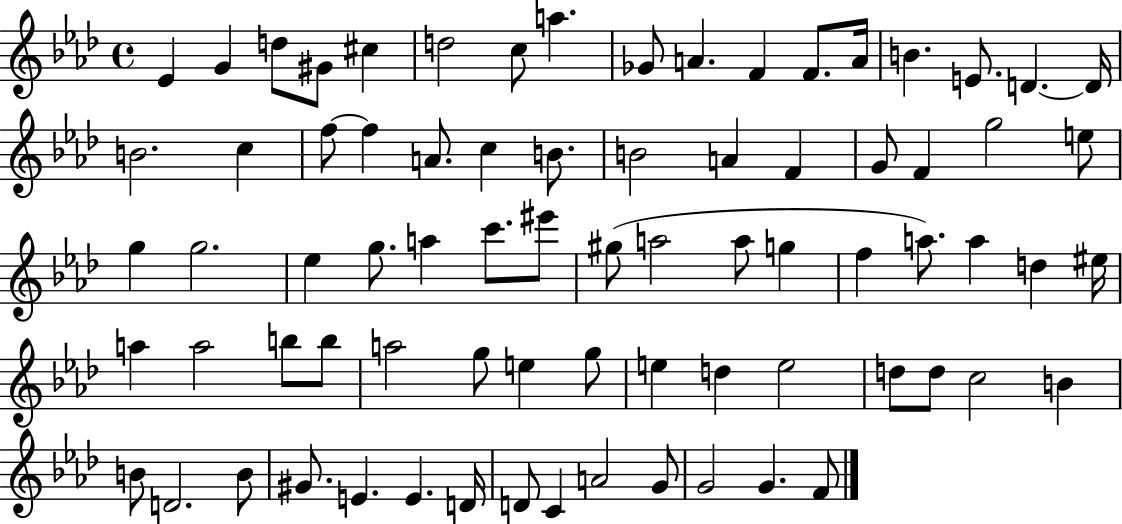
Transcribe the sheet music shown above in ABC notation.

X:1
T:
M:C
L:1/8
K:Ab
E2 G2 =d ^G ^c2 | =d4 c =a3 | _G =A3 F2 F3/2 =A/2 | =B3 =E3/2 =D3- =D/2 |
=B6 c2 | f- f2 =A3/2 c2 =B3/2 | =B4 =A2 F2 | G F2 g4 =e |
g2 g6 | e2 g3/2 =a2 c'3/2 ^e' | (^g =a4 =a =g2 | f2 =a3/2) =a2 =d2 ^e/2 |
=a2 =a4 =b =b | =a4 g =e2 g | =e2 =d2 =e4 | =d =d c4 =B2 |
=B =D6 =B | ^G3/2 =E3 =E3 =D/2 | =D C2 =A4 G | G4 G3 F |]